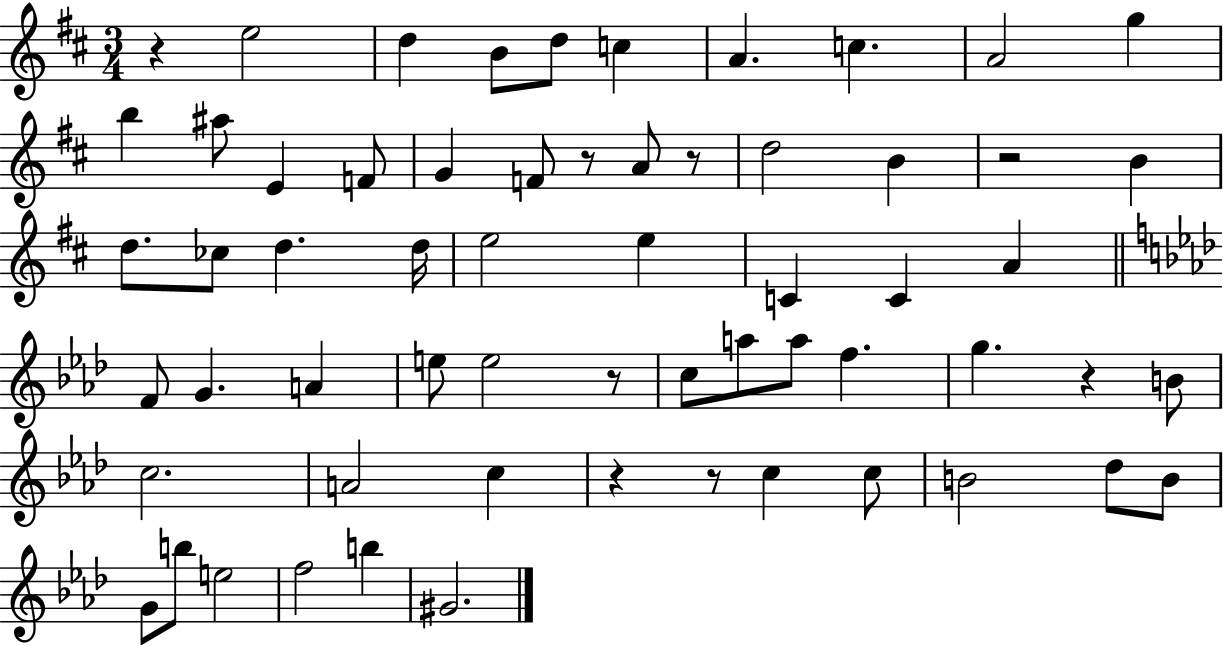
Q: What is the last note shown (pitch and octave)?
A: G#4